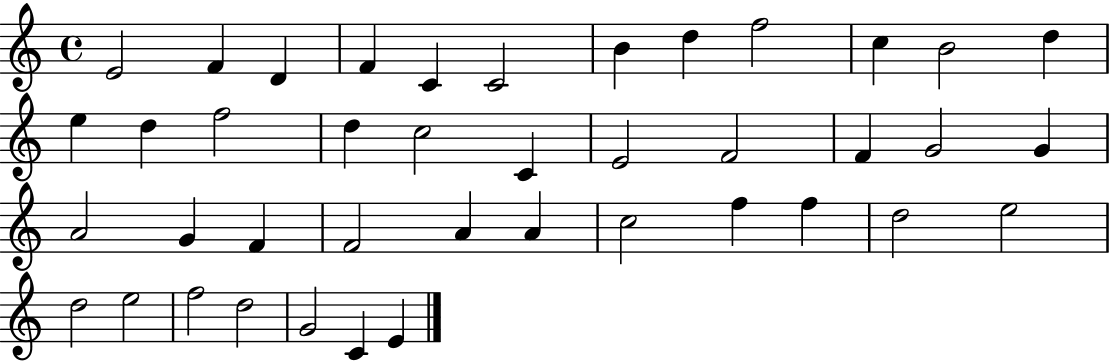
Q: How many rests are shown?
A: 0